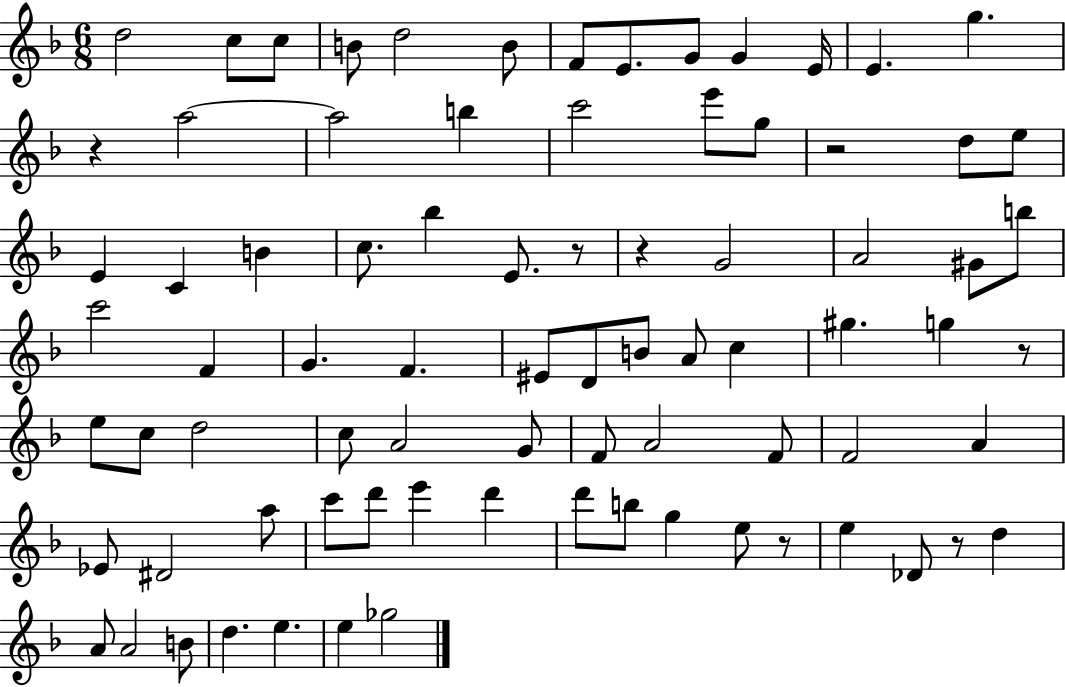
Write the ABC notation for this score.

X:1
T:
M:6/8
L:1/8
K:F
d4 c c | =B d4 =B | F E3/2 G G2 E/2 | E3 g3 |
z2 a4- | a4 =b2 | c'4 e' g | z4 d e |
E2 C2 =B2 | c3/2 b2 E3/2 z | z2 G4 | A4 ^G =b |
c'4 F2 | G3 F3 | ^E D =B A c2 | ^g3 =g2 z |
e c d4 | c A4 G | F A4 F | F4 A2 |
_E ^D4 a | c' d' e'2 d'2 | d' =b g2 e z | e2 _D z =d2 |
A A4 =B | d3 e3 | e2 _g4 |]